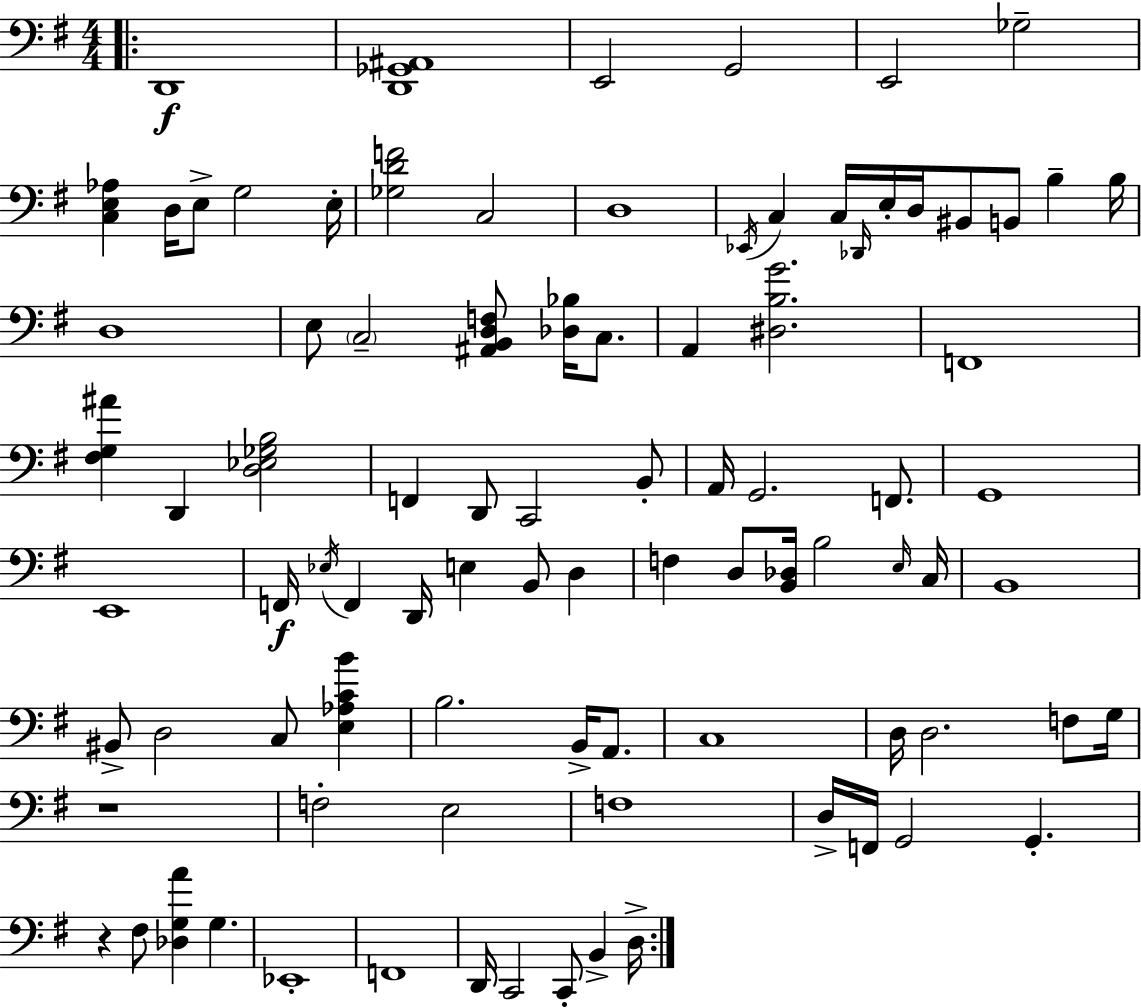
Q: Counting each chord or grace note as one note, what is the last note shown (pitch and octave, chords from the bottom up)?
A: D3